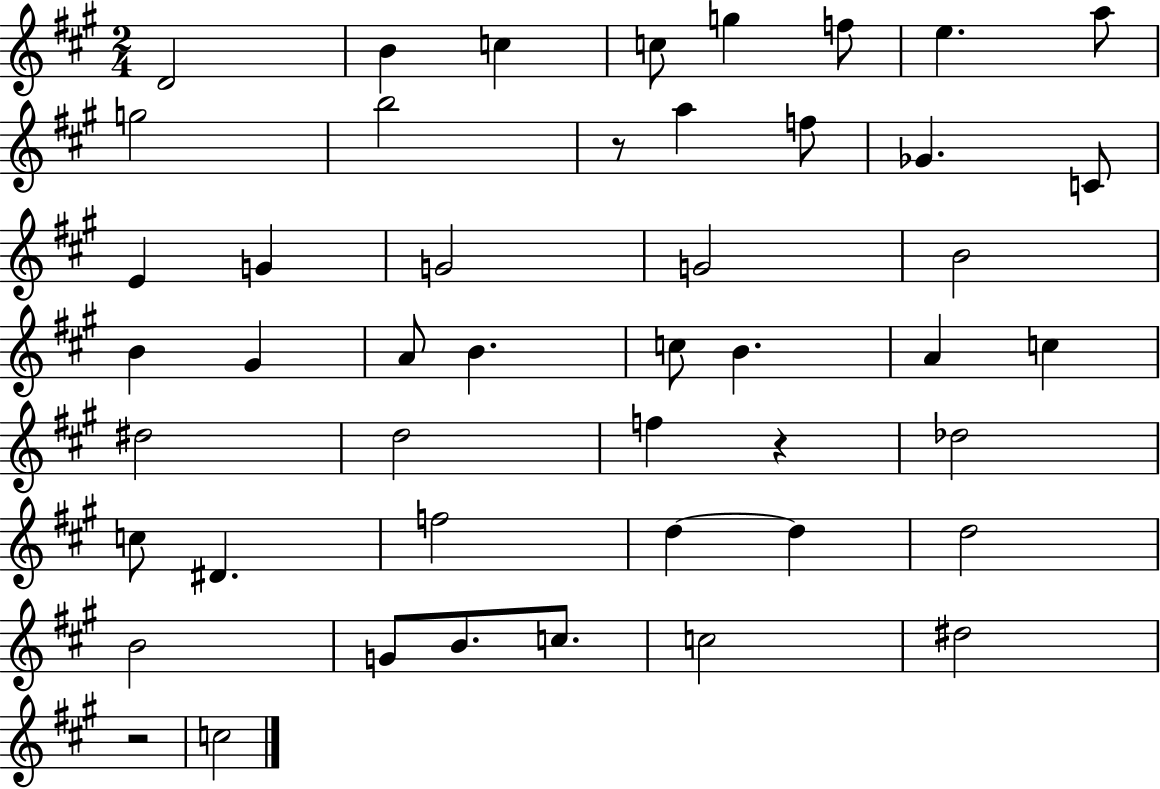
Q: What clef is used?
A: treble